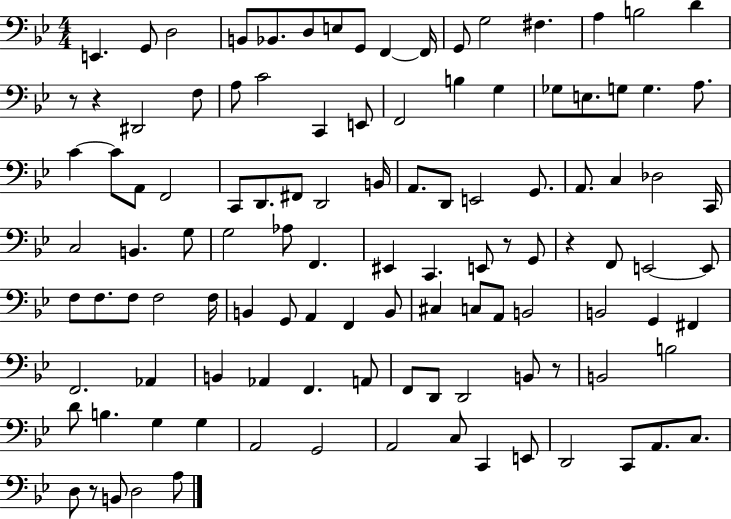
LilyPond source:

{
  \clef bass
  \numericTimeSignature
  \time 4/4
  \key bes \major
  e,4. g,8 d2 | b,8 bes,8. d8 e8 g,8 f,4~ f,16 | g,8 g2 fis4. | a4 b2 d'4 | \break r8 r4 dis,2 f8 | a8 c'2 c,4 e,8 | f,2 b4 g4 | ges8 e8. g8 g4. a8. | \break c'4~ c'8 a,8 f,2 | c,8 d,8. fis,8 d,2 b,16 | a,8. d,8 e,2 g,8. | a,8. c4 des2 c,16 | \break c2 b,4. g8 | g2 aes8 f,4. | eis,4 c,4. e,8 r8 g,8 | r4 f,8 e,2~ e,8 | \break f8 f8. f8 f2 f16 | b,4 g,8 a,4 f,4 b,8 | cis4 c8 a,8 b,2 | b,2 g,4 fis,4 | \break f,2. aes,4 | b,4 aes,4 f,4. a,8 | f,8 d,8 d,2 b,8 r8 | b,2 b2 | \break d'8 b4. g4 g4 | a,2 g,2 | a,2 c8 c,4 e,8 | d,2 c,8 a,8. c8. | \break d8 r8 b,8 d2 a8 | \bar "|."
}